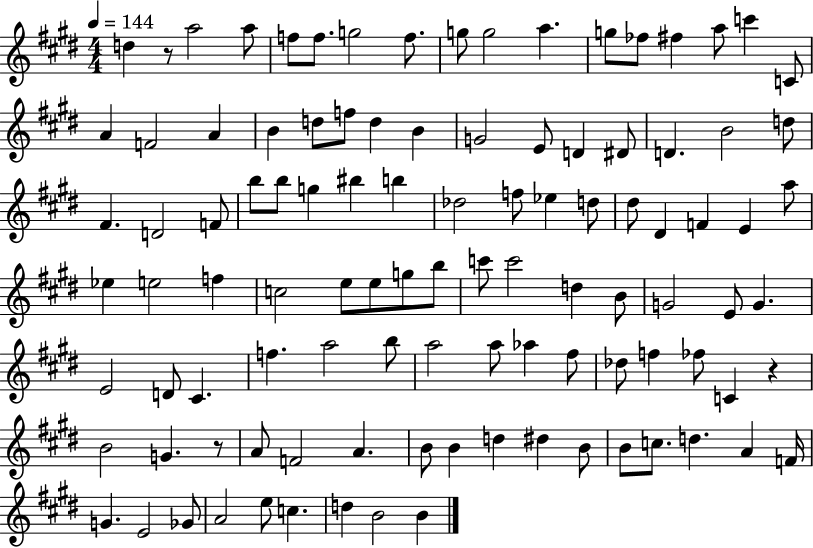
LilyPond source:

{
  \clef treble
  \numericTimeSignature
  \time 4/4
  \key e \major
  \tempo 4 = 144
  d''4 r8 a''2 a''8 | f''8 f''8. g''2 f''8. | g''8 g''2 a''4. | g''8 fes''8 fis''4 a''8 c'''4 c'8 | \break a'4 f'2 a'4 | b'4 d''8 f''8 d''4 b'4 | g'2 e'8 d'4 dis'8 | d'4. b'2 d''8 | \break fis'4. d'2 f'8 | b''8 b''8 g''4 bis''4 b''4 | des''2 f''8 ees''4 d''8 | dis''8 dis'4 f'4 e'4 a''8 | \break ees''4 e''2 f''4 | c''2 e''8 e''8 g''8 b''8 | c'''8 c'''2 d''4 b'8 | g'2 e'8 g'4. | \break e'2 d'8 cis'4. | f''4. a''2 b''8 | a''2 a''8 aes''4 fis''8 | des''8 f''4 fes''8 c'4 r4 | \break b'2 g'4. r8 | a'8 f'2 a'4. | b'8 b'4 d''4 dis''4 b'8 | b'8 c''8. d''4. a'4 f'16 | \break g'4. e'2 ges'8 | a'2 e''8 c''4. | d''4 b'2 b'4 | \bar "|."
}